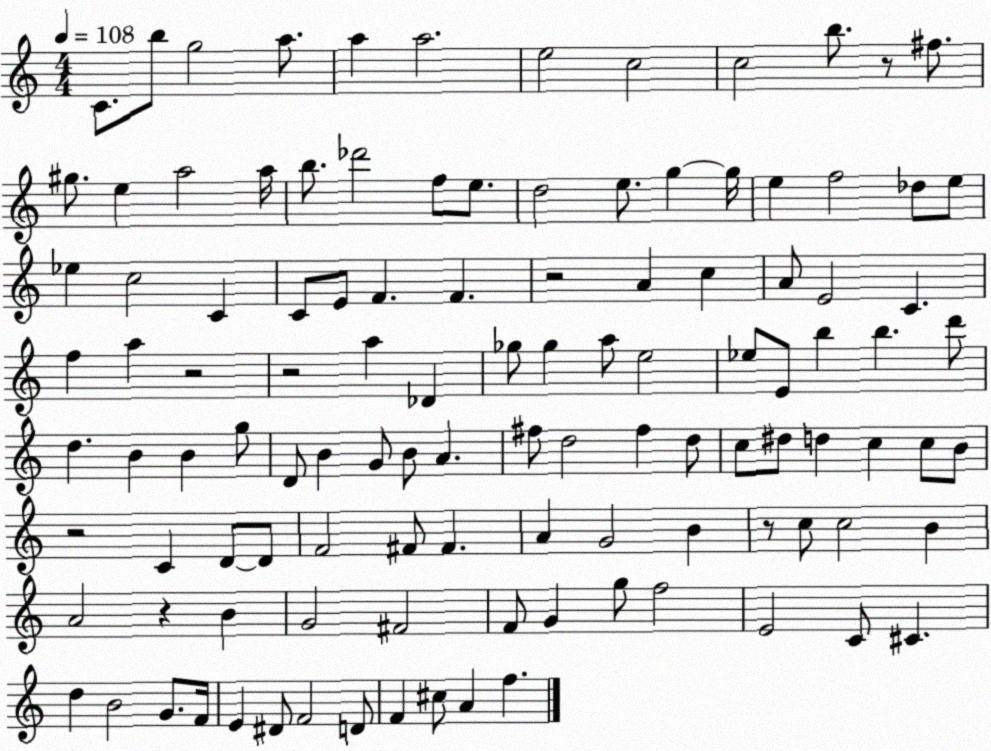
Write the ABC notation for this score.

X:1
T:
M:4/4
L:1/8
Q:1/4=108
K:C
C3/2 b g4 a3/2 | a2 a6 | e4 c4 | c4 b3/2 z ^f3/2 |
^g3/2 e2 a4 a/2 | b3/2 _d'4 f e3/2 | d4 e3/2 g2- g/2 | e2 f4 _d e |
_e2 c4 C2 | C E F3 F3 | z4 A2 c2 | A E4 C3 |
f2 a2 z4 | z4 a2 _D2 | _g _g2 a e4 | _e =E b2 b3 d' |
d3 B2 B2 g | D B2 G B A3 | ^f d4 ^f2 d | c ^d =d2 c2 c B |
z4 C2 D- D | F4 ^F ^F3 | A2 G4 B2 | z c c4 B2 |
A4 z2 B2 | G4 ^F4 | F G2 g f4 | E4 C ^C3 |
d2 B4 G3/2 F/2 | E2 ^D F4 =D | F2 ^c A2 f3 |]